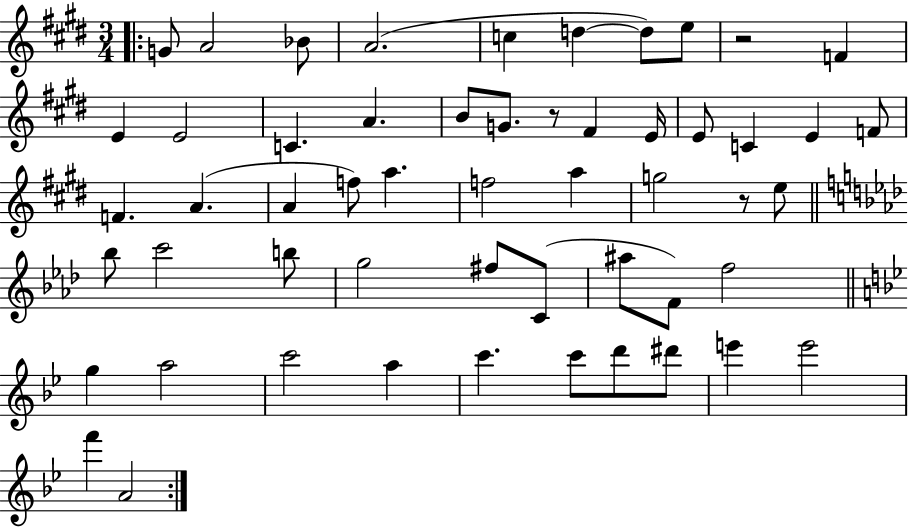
X:1
T:
M:3/4
L:1/8
K:E
|: =G A4 _B | (A6 | =c2 =d2- =d) e | z4 =F2 |
E2 E4 | =C3 A3 | B =G3/2 z F2 E/2 | E =C2 E2 =F |
=F3 (A3 | A2 =f) a3 | =f4 a2 | =g4 z e ||
K:Ab
b c'4 =b | g4 ^f (C | ^a F) f4 ||
K:Bb
g2 a4 | c'4 a2 | c'3 c' d' ^d' | =e'2 =e'4 |
f'2 A4 :|